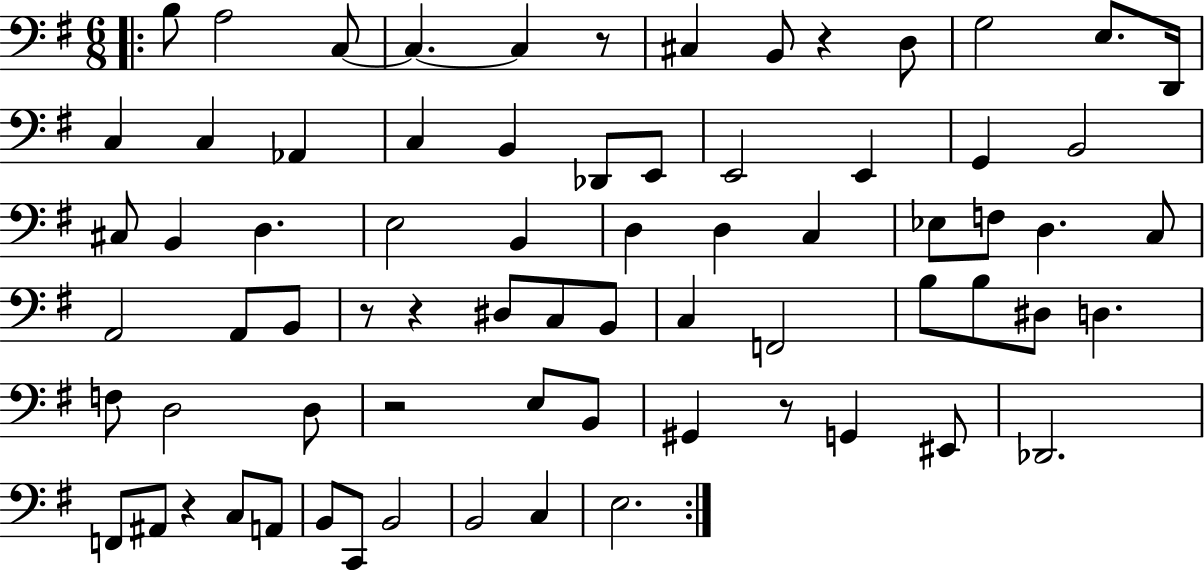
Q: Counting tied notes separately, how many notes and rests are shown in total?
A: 72